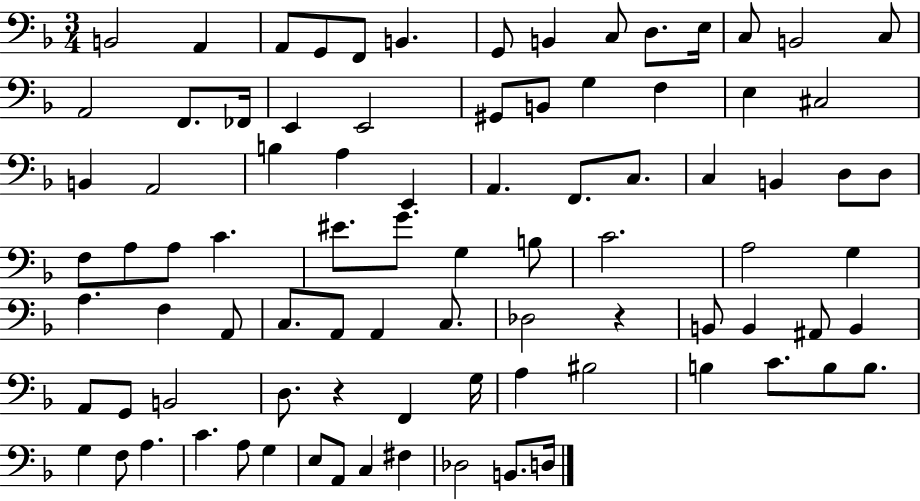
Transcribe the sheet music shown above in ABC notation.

X:1
T:
M:3/4
L:1/8
K:F clef=bass
=B,,4 A,,2 | A,, G,, F,, =B,,3 | G,, =B,,2 C, D,3/2 E,/2 | C, =B,,4 C, |
A,,4 F,,3/2 _F,,/2 | E,,2 E,,4 | ^G,, =B,, =G,2 F,2 | E,2 ^C,4 |
=B,,2 A,,4 | =B,2 A,2 E,,2 | A,,3 F,,3/2 C,3/2 | C,2 =B,,2 D, D, |
F, A, A, C3 | ^E3/2 G3/2 G,2 =B, | C6 | A,4 G,2 |
A,3 F,2 A,, | C,3/2 A,, A,,2 C,3/2 | _D,4 z2 | =B,, =B,,2 ^A,, =B,,2 |
A,, G,, =B,,4 | D,3/2 z2 F,,2 G,/2 | A,2 ^B,4 | =B,2 C3/2 =B, =B,3/2 |
G,2 F, A,3 | C3 A, G,2 | E, A,, C,2 ^F,2 | _D,4 =B,,3/2 =D,/2 |]